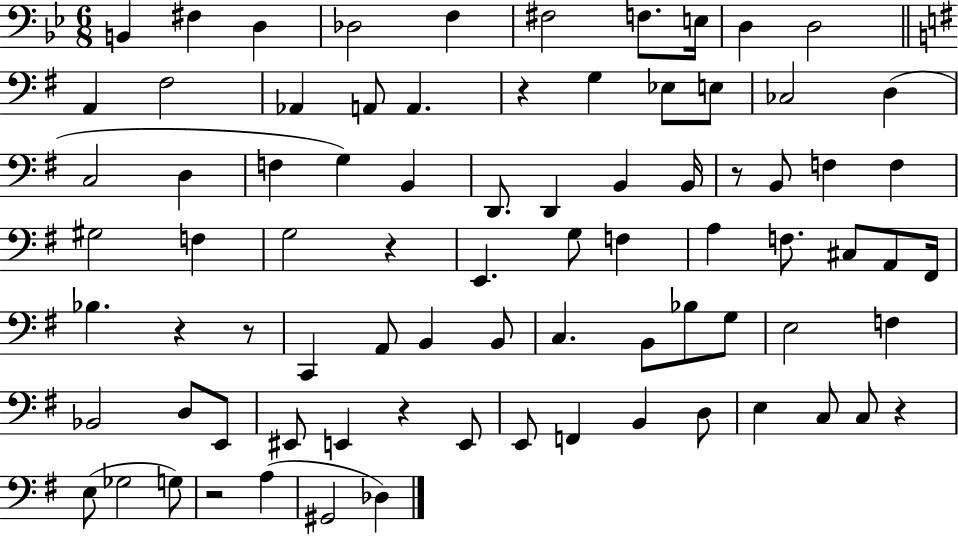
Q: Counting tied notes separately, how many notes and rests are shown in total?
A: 81